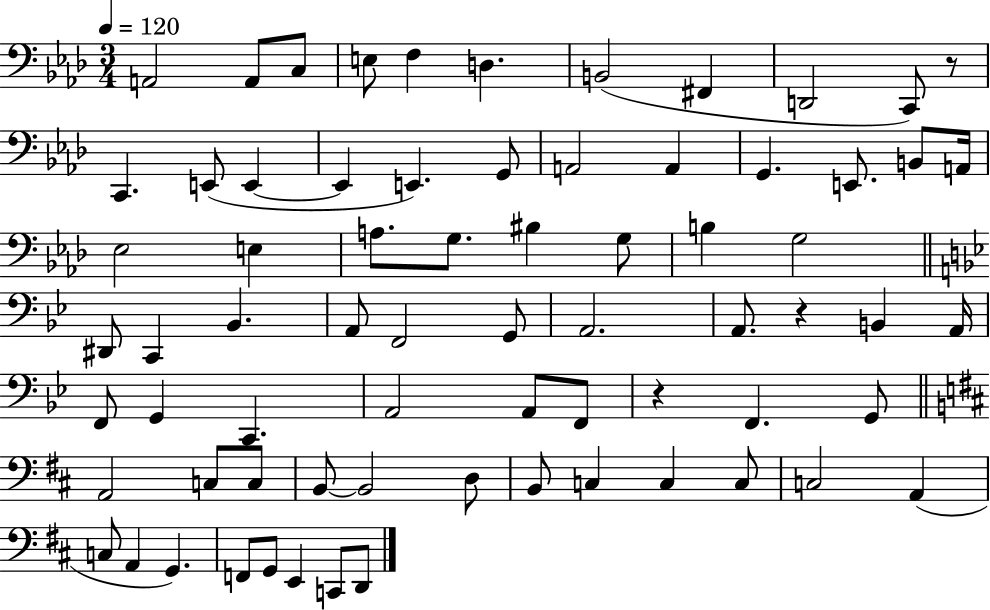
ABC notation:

X:1
T:
M:3/4
L:1/8
Q:1/4=120
K:Ab clef=bass
=A,,4 =A,, C, | =E, F,2 =D,3 | (=B,,4 ^F,,2 | =D,,4 C,,) z |
C,,3 (=E,, =E,,2- | =E,,2 =E,,3) G,, | =A,,4 =A,,2 | G,,3 =E,,3/2 =B,, =A,,/2 |
E,4 =E,2 | =A,3/2 G,3/2 ^B,2 G, | =B,2 G,4 ||
K:Bb clef=bass
^D,, C,,2 B,,3 | A,, F,,4 G,, | A,,6 | A,,3/2 z2 =B,,2 A,,/2 |
F,, G,,2 C,,3 | A,,4 A,, F,, | z2 F,,3 G,, ||
K:D clef=bass
A,,4 =C, =C, | B,,- B,,4 D, | B,, =C,2 =C,2 =C, | =C,4 (A,,2 |
=C, A,,2 G,,3) | =F,, G,, E,,2 =C,, D,, |]